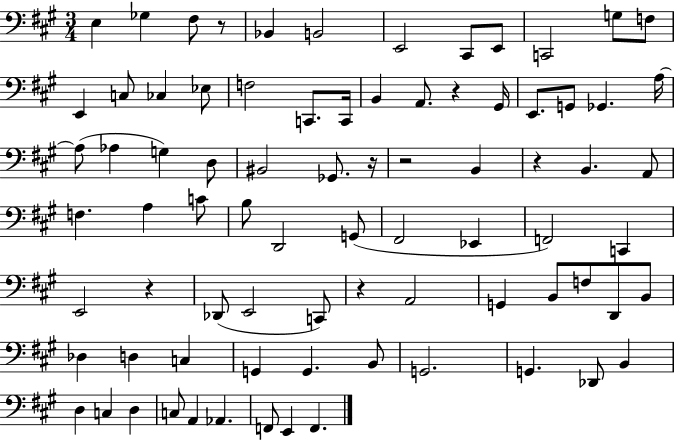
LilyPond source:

{
  \clef bass
  \numericTimeSignature
  \time 3/4
  \key a \major
  e4 ges4 fis8 r8 | bes,4 b,2 | e,2 cis,8 e,8 | c,2 g8 f8 | \break e,4 c8 ces4 ees8 | f2 c,8. c,16 | b,4 a,8. r4 gis,16 | e,8. g,8 ges,4. a16~ | \break a8( aes4 g4) d8 | bis,2 ges,8. r16 | r2 b,4 | r4 b,4. a,8 | \break f4. a4 c'8 | b8 d,2 g,8( | fis,2 ees,4 | f,2) c,4 | \break e,2 r4 | des,8( e,2 c,8) | r4 a,2 | g,4 b,8 f8 d,8 b,8 | \break des4 d4 c4 | g,4 g,4. b,8 | g,2. | g,4. des,8 b,4 | \break d4 c4 d4 | c8 a,4 aes,4. | f,8 e,4 f,4. | \bar "|."
}